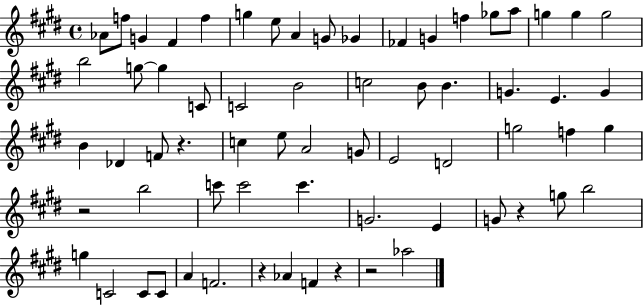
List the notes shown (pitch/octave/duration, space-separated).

Ab4/e F5/e G4/q F#4/q F5/q G5/q E5/e A4/q G4/e Gb4/q Fb4/q G4/q F5/q Gb5/e A5/e G5/q G5/q G5/h B5/h G5/e G5/q C4/e C4/h B4/h C5/h B4/e B4/q. G4/q. E4/q. G4/q B4/q Db4/q F4/e R/q. C5/q E5/e A4/h G4/e E4/h D4/h G5/h F5/q G5/q R/h B5/h C6/e C6/h C6/q. G4/h. E4/q G4/e R/q G5/e B5/h G5/q C4/h C4/e C4/e A4/q F4/h. R/q Ab4/q F4/q R/q R/h Ab5/h